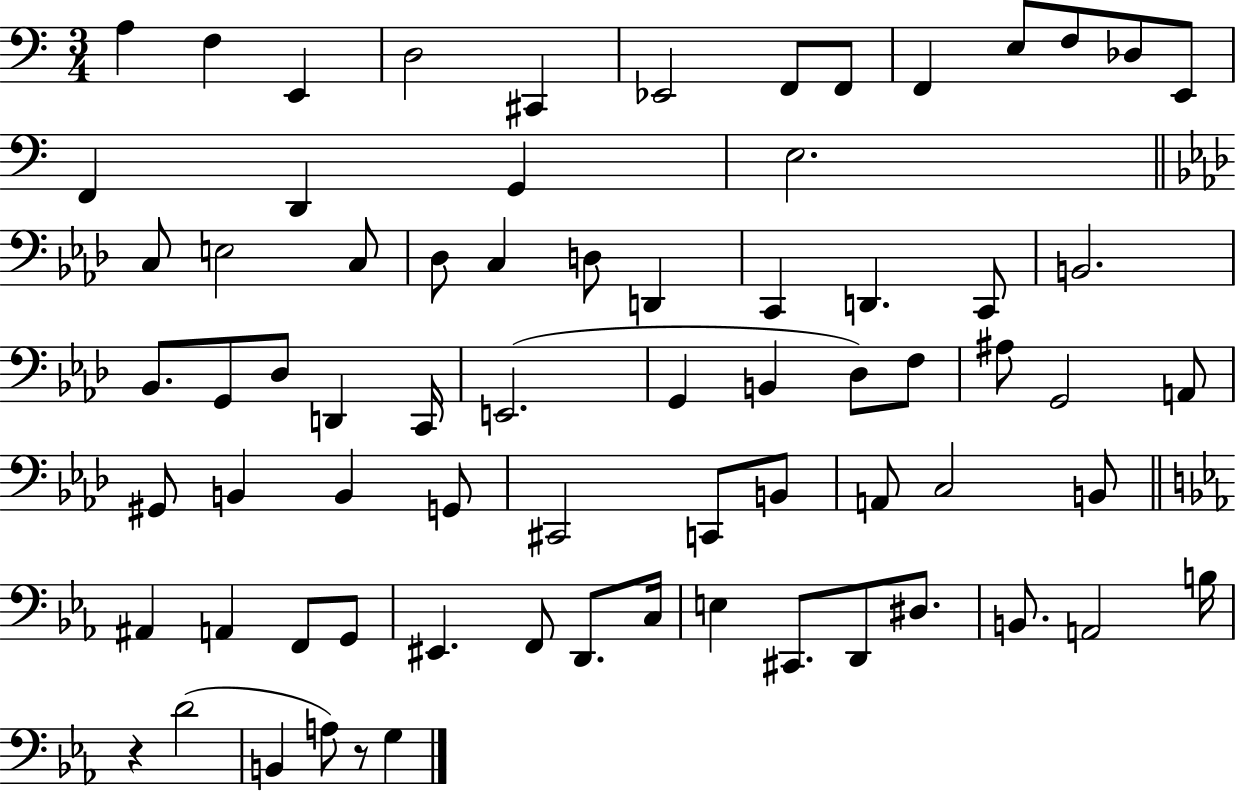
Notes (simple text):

A3/q F3/q E2/q D3/h C#2/q Eb2/h F2/e F2/e F2/q E3/e F3/e Db3/e E2/e F2/q D2/q G2/q E3/h. C3/e E3/h C3/e Db3/e C3/q D3/e D2/q C2/q D2/q. C2/e B2/h. Bb2/e. G2/e Db3/e D2/q C2/s E2/h. G2/q B2/q Db3/e F3/e A#3/e G2/h A2/e G#2/e B2/q B2/q G2/e C#2/h C2/e B2/e A2/e C3/h B2/e A#2/q A2/q F2/e G2/e E#2/q. F2/e D2/e. C3/s E3/q C#2/e. D2/e D#3/e. B2/e. A2/h B3/s R/q D4/h B2/q A3/e R/e G3/q